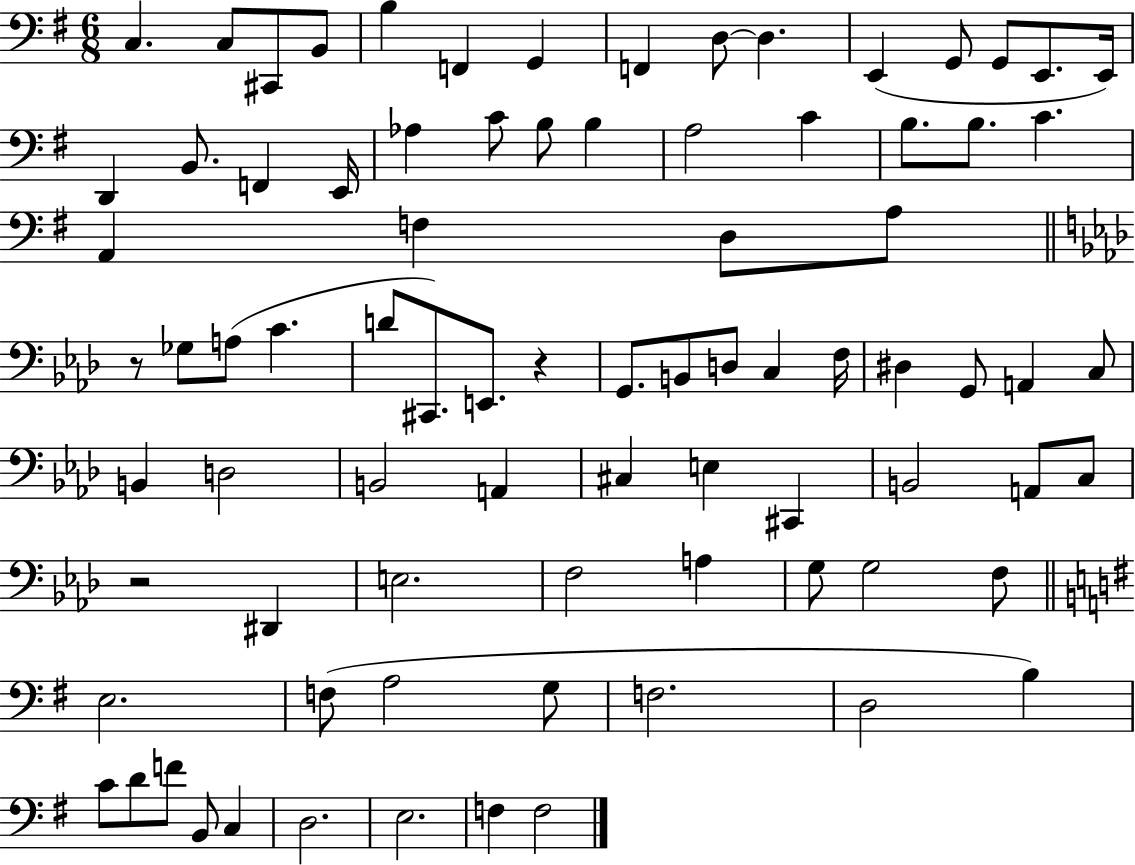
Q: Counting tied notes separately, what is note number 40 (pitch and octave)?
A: B2